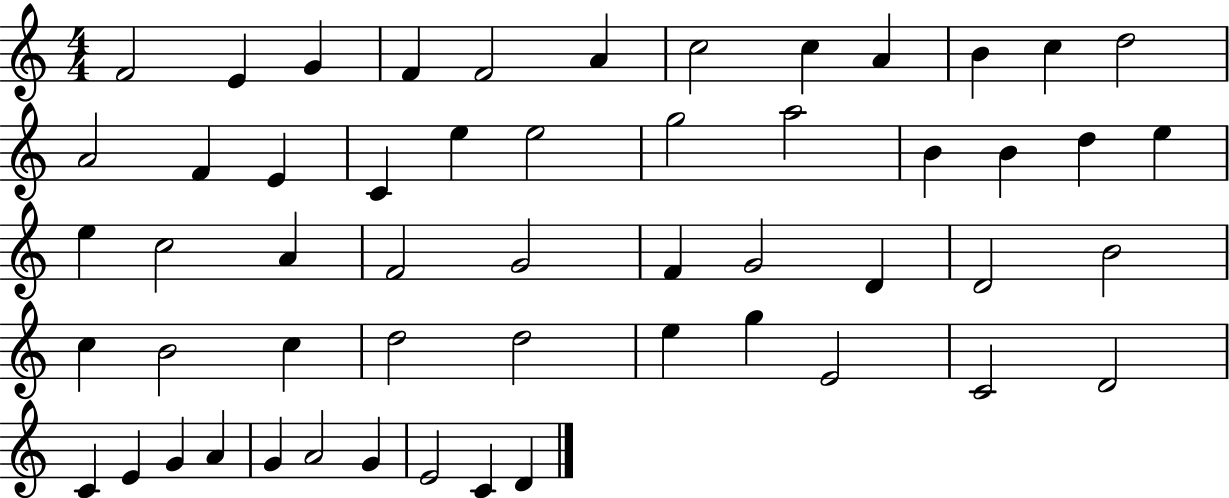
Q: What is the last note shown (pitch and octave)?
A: D4